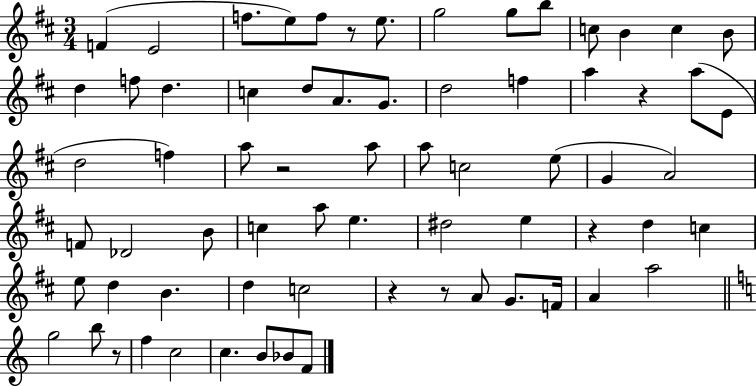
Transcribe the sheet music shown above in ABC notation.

X:1
T:
M:3/4
L:1/8
K:D
(=F2 E4 | =f3/2 e) =f z e3/2 | g4 g b | =c B2 =c2 B |
d2 =f d3 | =c2 d A3/2 G3/2 | d4 =f2 | a2 z2 (a E |
d4 =f2) | a z4 a | a =c4 (e | G2 A4) |
=F _D4 B | =c2 a e3 | ^d4 e2 | z2 d2 =c2 |
e d2 B3 | d2 =c4 | z2 z A G3/2 =F/2 | A2 a4 ||
K:C
g4 b z | f2 c4 | c3 B _B F |]